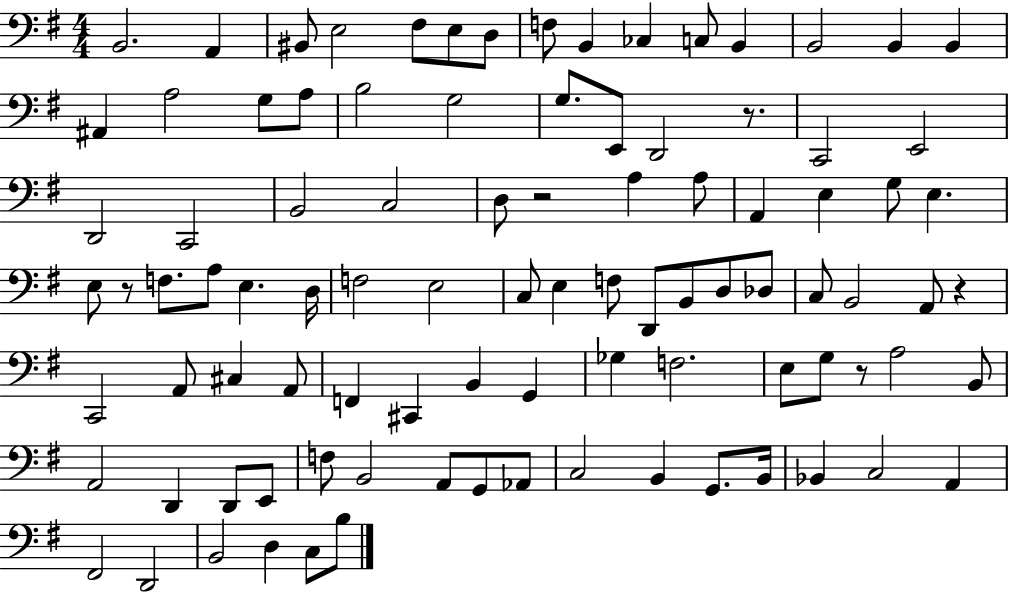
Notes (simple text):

B2/h. A2/q B#2/e E3/h F#3/e E3/e D3/e F3/e B2/q Cb3/q C3/e B2/q B2/h B2/q B2/q A#2/q A3/h G3/e A3/e B3/h G3/h G3/e. E2/e D2/h R/e. C2/h E2/h D2/h C2/h B2/h C3/h D3/e R/h A3/q A3/e A2/q E3/q G3/e E3/q. E3/e R/e F3/e. A3/e E3/q. D3/s F3/h E3/h C3/e E3/q F3/e D2/e B2/e D3/e Db3/e C3/e B2/h A2/e R/q C2/h A2/e C#3/q A2/e F2/q C#2/q B2/q G2/q Gb3/q F3/h. E3/e G3/e R/e A3/h B2/e A2/h D2/q D2/e E2/e F3/e B2/h A2/e G2/e Ab2/e C3/h B2/q G2/e. B2/s Bb2/q C3/h A2/q F#2/h D2/h B2/h D3/q C3/e B3/e